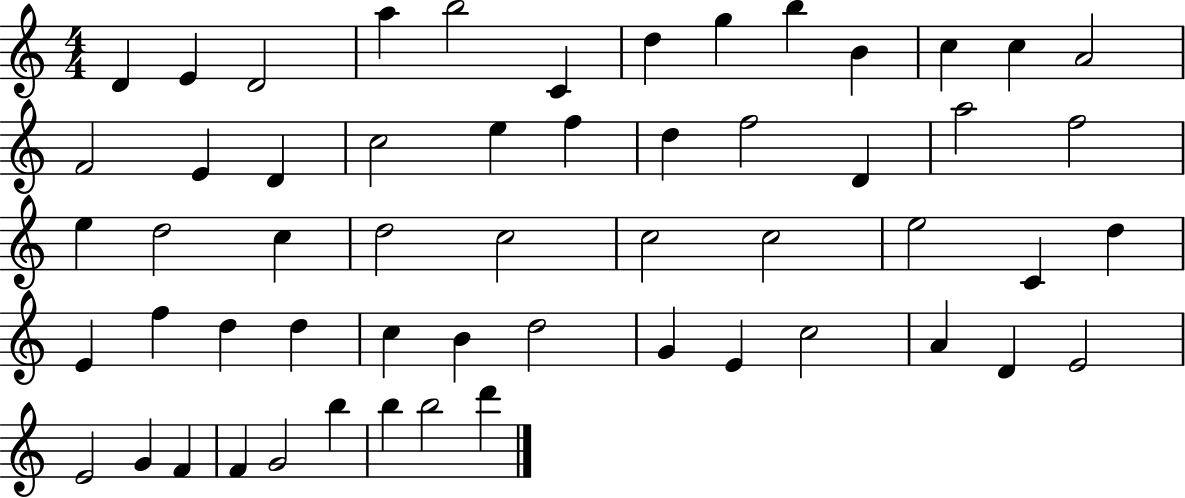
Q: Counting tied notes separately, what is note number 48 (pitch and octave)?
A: E4